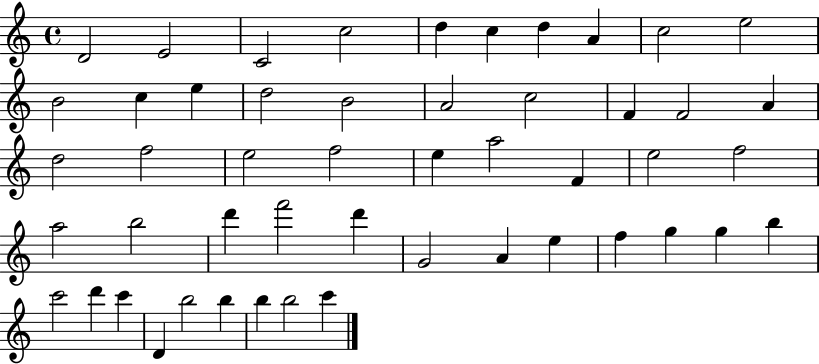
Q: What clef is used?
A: treble